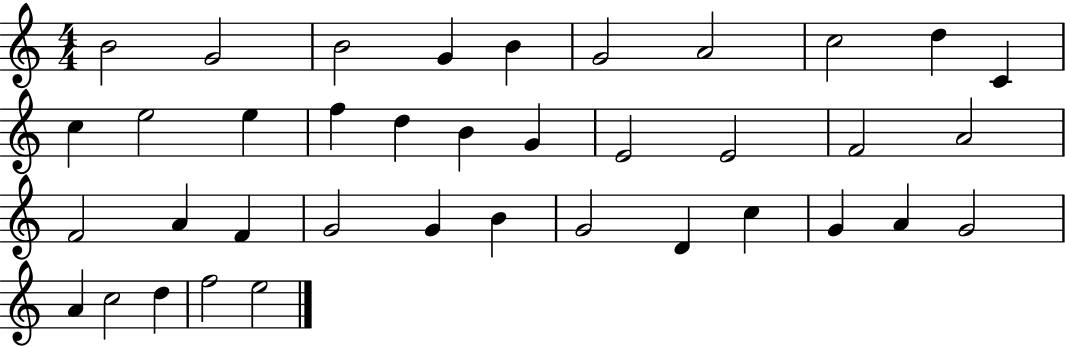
{
  \clef treble
  \numericTimeSignature
  \time 4/4
  \key c \major
  b'2 g'2 | b'2 g'4 b'4 | g'2 a'2 | c''2 d''4 c'4 | \break c''4 e''2 e''4 | f''4 d''4 b'4 g'4 | e'2 e'2 | f'2 a'2 | \break f'2 a'4 f'4 | g'2 g'4 b'4 | g'2 d'4 c''4 | g'4 a'4 g'2 | \break a'4 c''2 d''4 | f''2 e''2 | \bar "|."
}